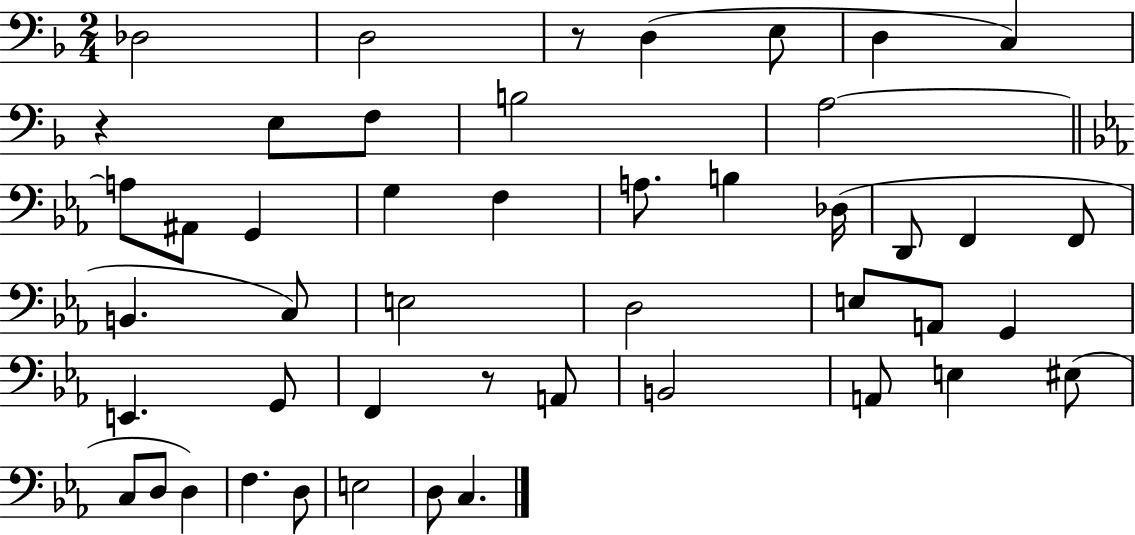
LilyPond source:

{
  \clef bass
  \numericTimeSignature
  \time 2/4
  \key f \major
  des2 | d2 | r8 d4( e8 | d4 c4) | \break r4 e8 f8 | b2 | a2~ | \bar "||" \break \key c \minor a8 ais,8 g,4 | g4 f4 | a8. b4 des16( | d,8 f,4 f,8 | \break b,4. c8) | e2 | d2 | e8 a,8 g,4 | \break e,4. g,8 | f,4 r8 a,8 | b,2 | a,8 e4 eis8( | \break c8 d8 d4) | f4. d8 | e2 | d8 c4. | \break \bar "|."
}